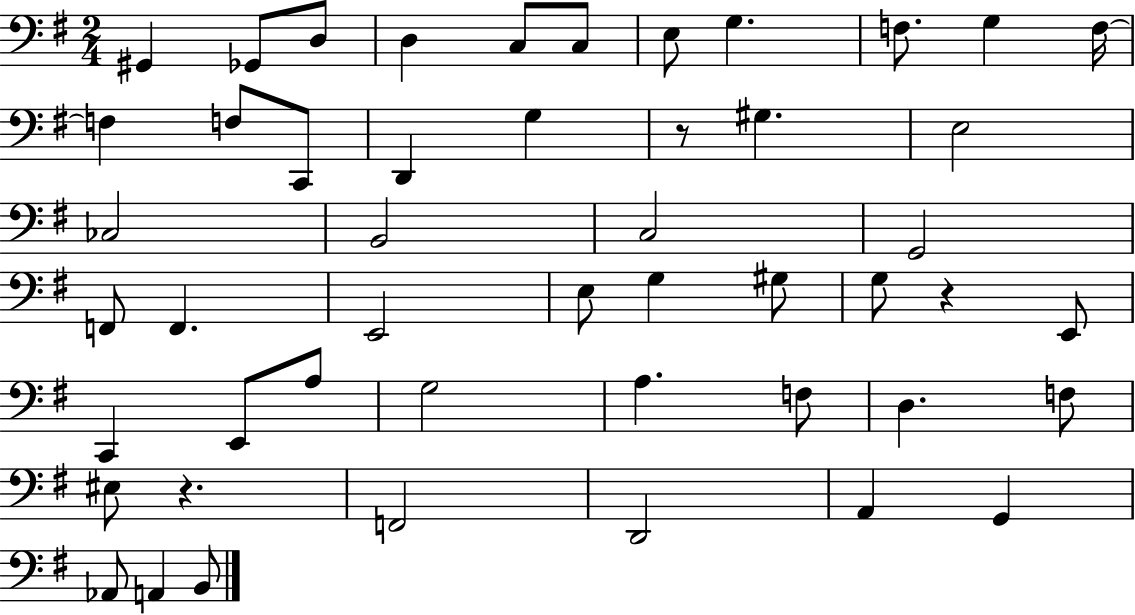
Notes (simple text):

G#2/q Gb2/e D3/e D3/q C3/e C3/e E3/e G3/q. F3/e. G3/q F3/s F3/q F3/e C2/e D2/q G3/q R/e G#3/q. E3/h Cb3/h B2/h C3/h G2/h F2/e F2/q. E2/h E3/e G3/q G#3/e G3/e R/q E2/e C2/q E2/e A3/e G3/h A3/q. F3/e D3/q. F3/e E#3/e R/q. F2/h D2/h A2/q G2/q Ab2/e A2/q B2/e